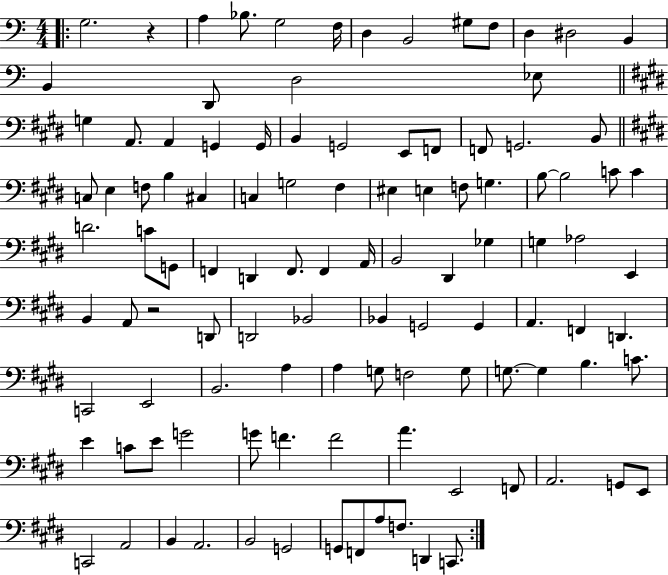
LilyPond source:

{
  \clef bass
  \numericTimeSignature
  \time 4/4
  \key c \major
  \repeat volta 2 { \bar ".|:" g2. r4 | a4 bes8. g2 f16 | d4 b,2 gis8 f8 | d4 dis2 b,4 | \break b,4 d,8 d2 ees8 | \bar "||" \break \key e \major g4 a,8. a,4 g,4 g,16 | b,4 g,2 e,8 f,8 | f,8 g,2. b,8 | \bar "||" \break \key e \major c8 e4 f8 b4 cis4 | c4 g2 fis4 | eis4 e4 f8 g4. | b8~ b2 c'8 c'4 | \break d'2. c'8 g,8 | f,4 d,4 f,8. f,4 a,16 | b,2 dis,4 ges4 | g4 aes2 e,4 | \break b,4 a,8 r2 d,8 | d,2 bes,2 | bes,4 g,2 g,4 | a,4. f,4 d,4. | \break c,2 e,2 | b,2. a4 | a4 g8 f2 g8 | g8.~ g4 b4. c'8. | \break e'4 c'8 e'8 g'2 | g'8 f'4. f'2 | a'4. e,2 f,8 | a,2. g,8 e,8 | \break c,2 a,2 | b,4 a,2. | b,2 g,2 | g,8 f,8 a8 f8. d,4 c,8. | \break }
}